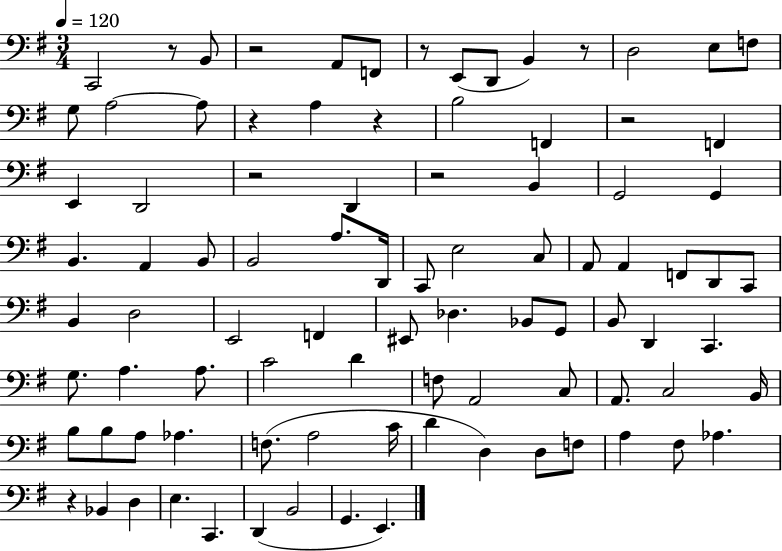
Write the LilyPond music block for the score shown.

{
  \clef bass
  \numericTimeSignature
  \time 3/4
  \key g \major
  \tempo 4 = 120
  c,2 r8 b,8 | r2 a,8 f,8 | r8 e,8( d,8 b,4) r8 | d2 e8 f8 | \break g8 a2~ a8 | r4 a4 r4 | b2 f,4 | r2 f,4 | \break e,4 d,2 | r2 d,4 | r2 b,4 | g,2 g,4 | \break b,4. a,4 b,8 | b,2 a8. d,16 | c,8 e2 c8 | a,8 a,4 f,8 d,8 c,8 | \break b,4 d2 | e,2 f,4 | eis,8 des4. bes,8 g,8 | b,8 d,4 c,4. | \break g8. a4. a8. | c'2 d'4 | f8 a,2 c8 | a,8. c2 b,16 | \break b8 b8 a8 aes4. | f8.( a2 c'16 | d'4 d4) d8 f8 | a4 fis8 aes4. | \break r4 bes,4 d4 | e4. c,4. | d,4( b,2 | g,4. e,4.) | \break \bar "|."
}